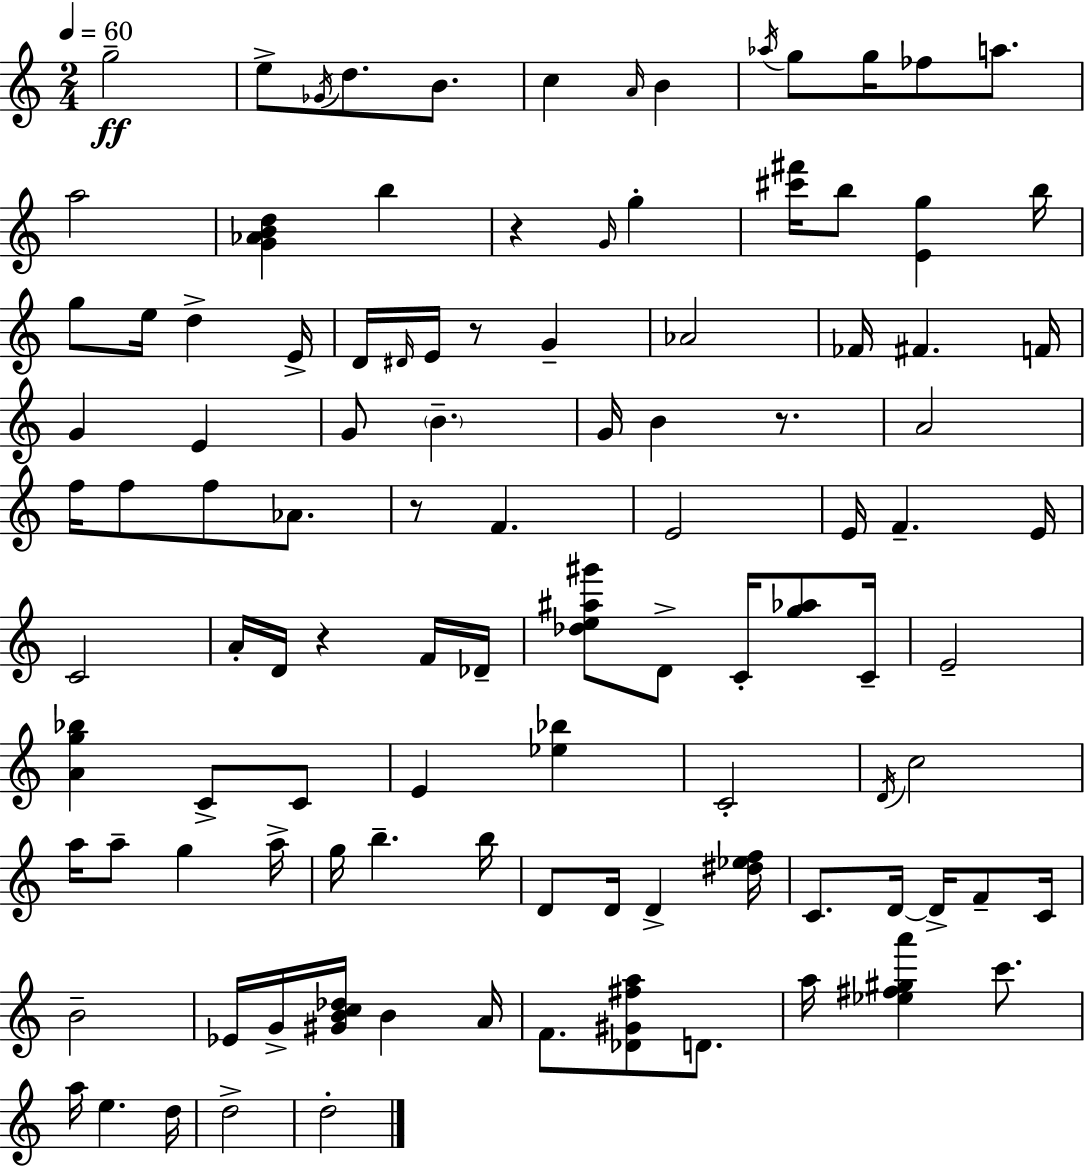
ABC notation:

X:1
T:
M:2/4
L:1/8
Q:1/4=60
K:Am
!ff!!tenuto!g4 | !accent!e {/_G/2} d3/2 B3/2 | c2 {A/2} B2 | {/_a/2} g g/2 _f =a3/2 |
a4 | [G_ABd]2 b2 | z2 {G/2} .g2 | [^c'^f']/2 b [Eg]2 b/2 |
g e/2 !accent!d2 !accent!E/2 | D/2 {^D/2} E/2 z !tenuto!G2 | _A4 | _F/2 ^F3 =F/2 |
G2 E2 | G !tenuto!B3 | G/2 B2 z3/2 | A4 |
f/2 f f _A3/2 | z F3 | E4 | E/2 !tenuto!F3 E/2 |
C4 | .A/2 D/2 z2 F/2 !tenuto!_D/2 | [_de^a^g'] !accent!=D .C/2 [=g_a] !tenuto!C/2 | !tenuto!E4 |
[Ag_b]2 !accent!C C | E2 [_e_b]2 | .C4 | {/D/2} c4 |
a/2 !tenuto!a g2 !accent!a/2 | g/2 !tenuto!b3 b/2 | D D/2 !accent!D2 [^d_ef]/2 | C3/2 D/2- !accent!D/2 !tenuto!F C/2 |
!tenuto!B4 | _E/2 !accent!G/2 [^GBc_d]/2 B2 A/2 | F3/2 [_D^G^fa] =D3/2 | a/2 [_e^f^ga']2 c'3/2 |
a/2 e3 d/2 | !accent!d4 | .d4 |]